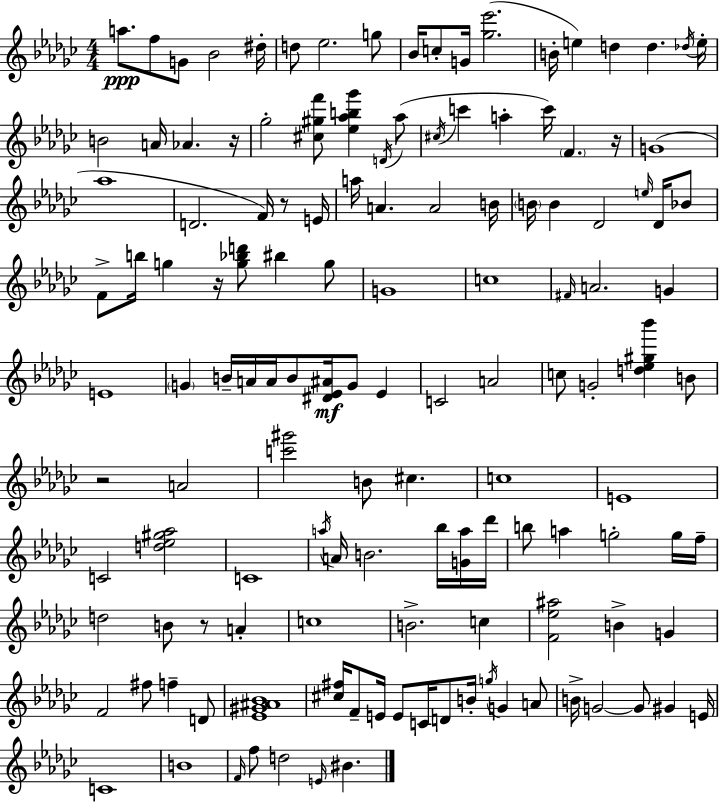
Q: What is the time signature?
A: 4/4